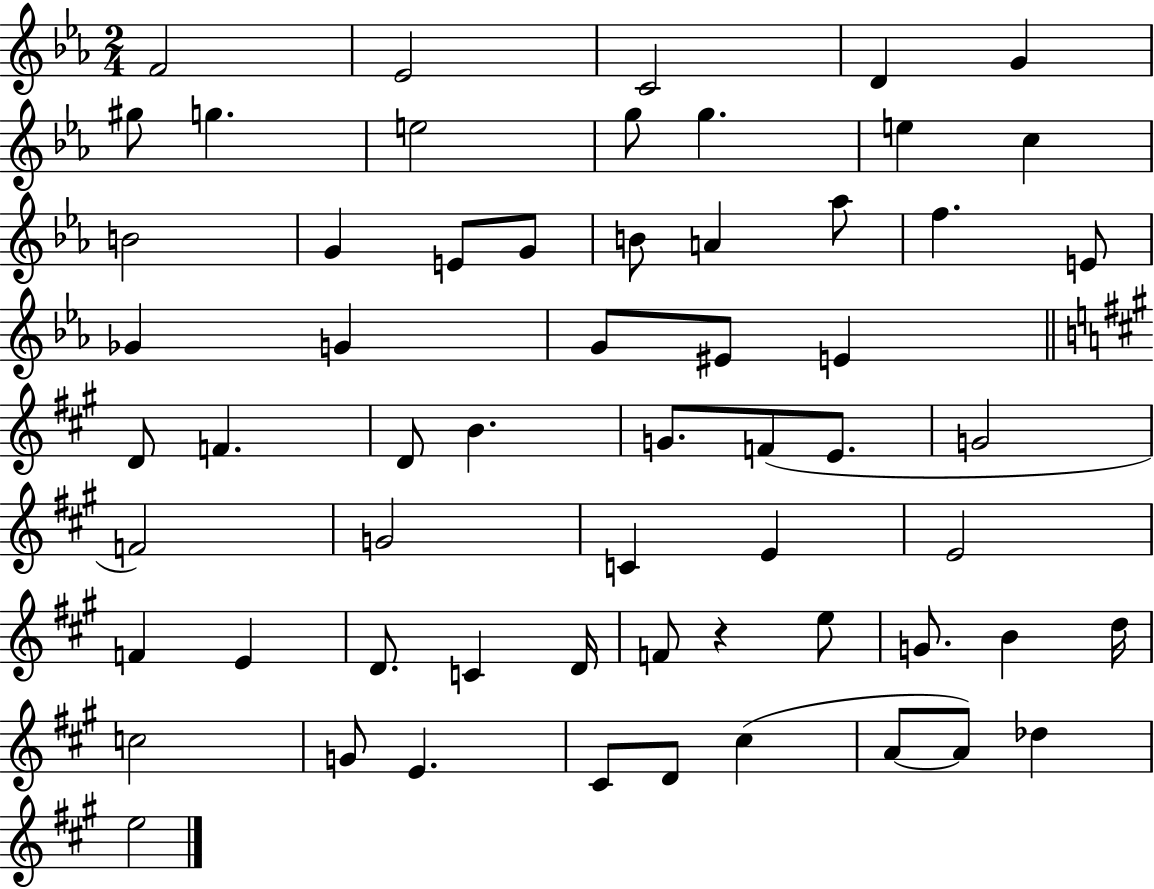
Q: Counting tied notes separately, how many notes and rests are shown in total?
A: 60